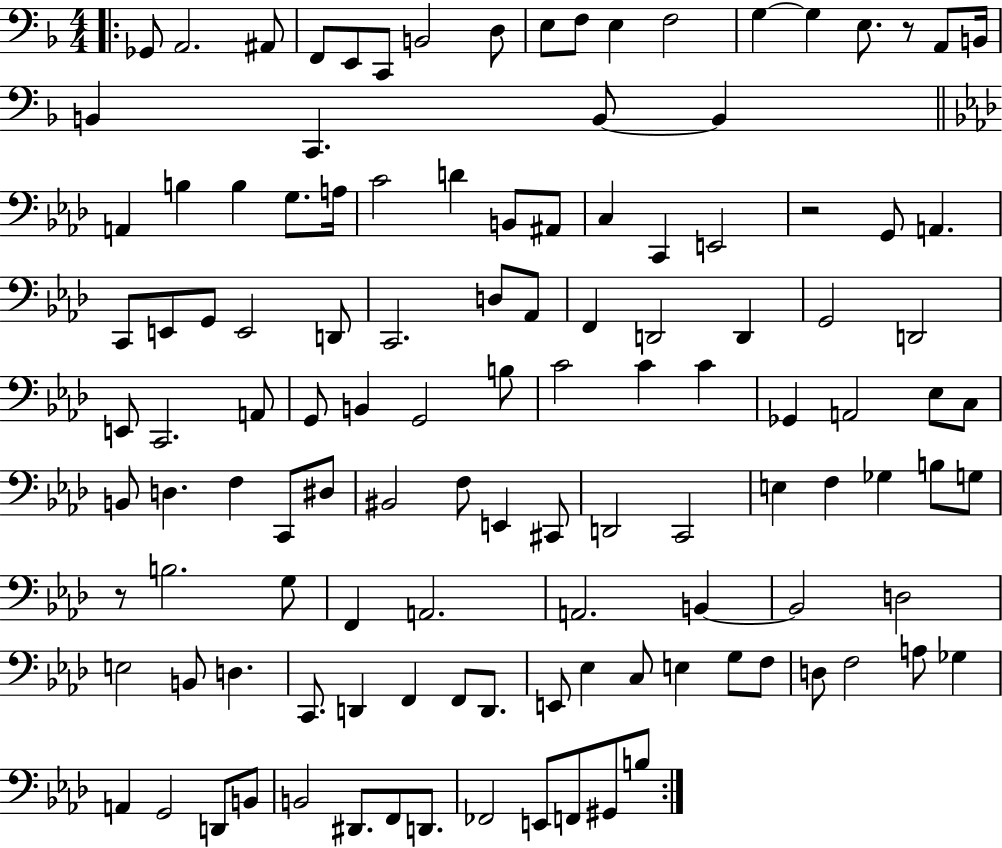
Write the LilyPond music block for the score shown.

{
  \clef bass
  \numericTimeSignature
  \time 4/4
  \key f \major
  \repeat volta 2 { \bar ".|:" ges,8 a,2. ais,8 | f,8 e,8 c,8 b,2 d8 | e8 f8 e4 f2 | g4~ g4 e8. r8 a,8 b,16 | \break b,4 c,4. b,8~ b,4 | \bar "||" \break \key aes \major a,4 b4 b4 g8. a16 | c'2 d'4 b,8 ais,8 | c4 c,4 e,2 | r2 g,8 a,4. | \break c,8 e,8 g,8 e,2 d,8 | c,2. d8 aes,8 | f,4 d,2 d,4 | g,2 d,2 | \break e,8 c,2. a,8 | g,8 b,4 g,2 b8 | c'2 c'4 c'4 | ges,4 a,2 ees8 c8 | \break b,8 d4. f4 c,8 dis8 | bis,2 f8 e,4 cis,8 | d,2 c,2 | e4 f4 ges4 b8 g8 | \break r8 b2. g8 | f,4 a,2. | a,2. b,4~ | b,2 d2 | \break e2 b,8 d4. | c,8. d,4 f,4 f,8 d,8. | e,8 ees4 c8 e4 g8 f8 | d8 f2 a8 ges4 | \break a,4 g,2 d,8 b,8 | b,2 dis,8. f,8 d,8. | fes,2 e,8 f,8 gis,8 b8 | }
}